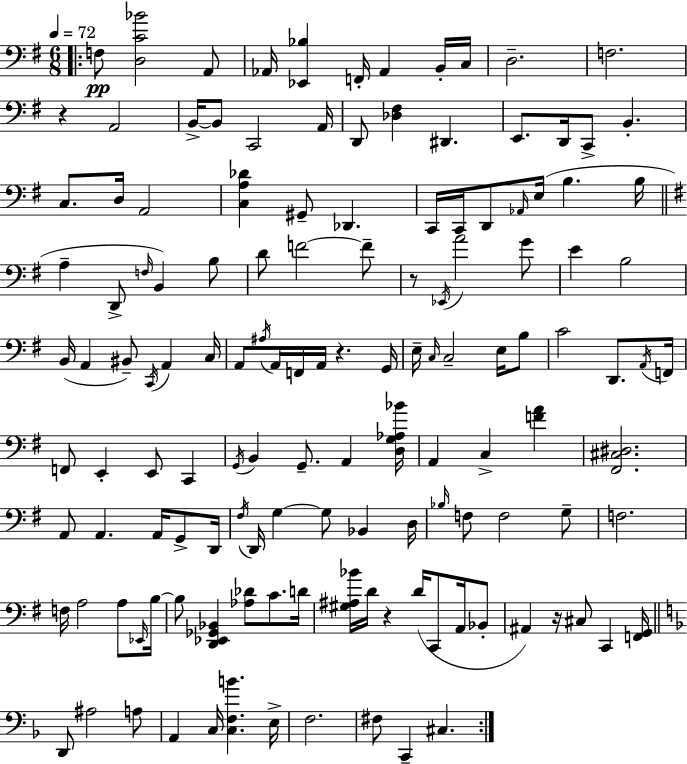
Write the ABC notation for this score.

X:1
T:
M:6/8
L:1/8
Q:1/4=72
K:G clef=bass
|: !pp!=F, [D,C_B]4 A,, | _A,,/2 [_E,,_B,]2 .=F,,/2 _A,,2 .=B,,/2 C,/2 | !tenuto!D,6 | =F,6 |
z2 A,,4 | !accent!B,,/2- B,, C,,4 A,,/2 | D,, [_D,F,]2 ^D,,3 | E,,3/2 D,,/2 !accent!C,, .B,,3 |
C,3/2 D,/2 A,,4 | [C,A,_D]2 !tenuto!^G,, _D,,3 | C,,/2 C,,/2 D,, {_A,,/2} (E,/2 B,3 B,/2 ||
K:G clef=bass
!tenuto!A,2 !accent!D,, {=F,/2} B,,2) B, | D =F4- !tenuto!=F | z {/_E,,/2} A4 G | E2 B,4 |
(B,,/2 A,,2 !tenuto!^B,,) {/C,,/2} A,,2 C,/2 | A,, {/^A,/2} =A,,/2 =F,,/2 =A,,/2 z3 G,,/2 | !tenuto!E,/2 {C,/2} !tenuto!C,4 E,/2 B, | C4 D,,3/2 {/A,,/2} =F,,/2 |
=F,, .E,,2 E,, C,,2 | {/G,,/2} B,,2 !tenuto!G,,3/2 A,,2 [D,G,_A,_B]/2 | A,,2 !accent!C,2 [=FA]2 | [F,,^C,^D,]6 |
A,, A,,3 A,,/2 !accent!G,, D,,/2 | {/F,/2} D,,/2 G,2- G, _B,,2 D,/2 | {_B,/2} =F, =F,4 !tenuto!G, | =F,6 |
=F,/2 A,4 A, {_E,,/2} B,/2- | B, [D,,_E,,_G,,_B,,]2 [_A,_D] C3/2 =D/2 | [^G,^A,_B]/2 D/2 z2 (D/2 C,, =A,,/2 ._B,, | ^A,,2) z/2 ^C, =C,,2 [=F,,G,,]/2 ||
K:Dm clef=bass
D,, ^A,4 =A, | A,,2 C,/2 [C,F,=B]3 !accent!E,/2 | F,6 | ^F, !tenuto!C,,2 ^C,3 :|